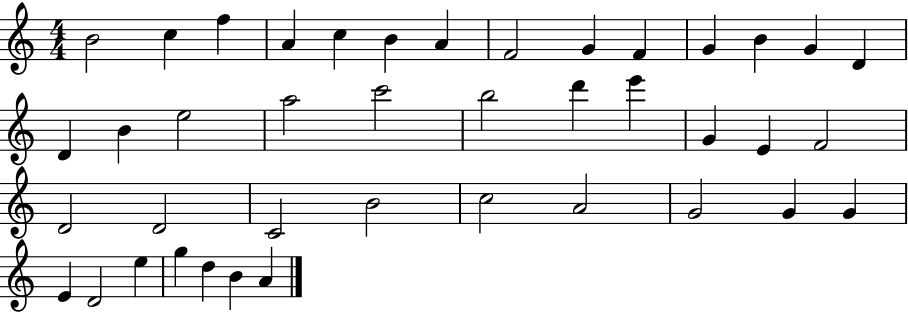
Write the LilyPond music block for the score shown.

{
  \clef treble
  \numericTimeSignature
  \time 4/4
  \key c \major
  b'2 c''4 f''4 | a'4 c''4 b'4 a'4 | f'2 g'4 f'4 | g'4 b'4 g'4 d'4 | \break d'4 b'4 e''2 | a''2 c'''2 | b''2 d'''4 e'''4 | g'4 e'4 f'2 | \break d'2 d'2 | c'2 b'2 | c''2 a'2 | g'2 g'4 g'4 | \break e'4 d'2 e''4 | g''4 d''4 b'4 a'4 | \bar "|."
}